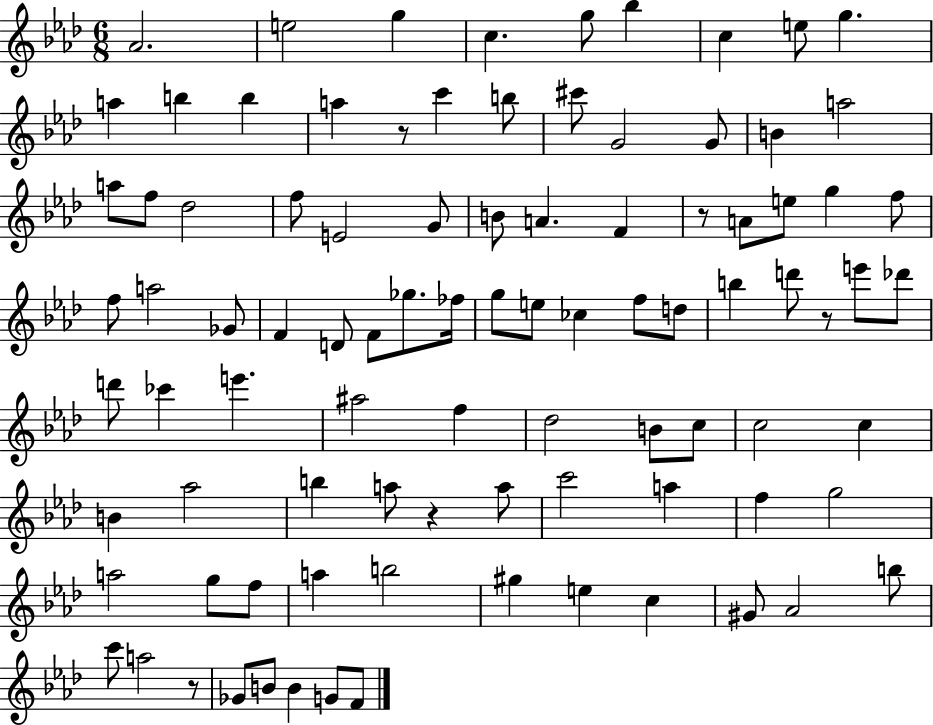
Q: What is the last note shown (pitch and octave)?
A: F4